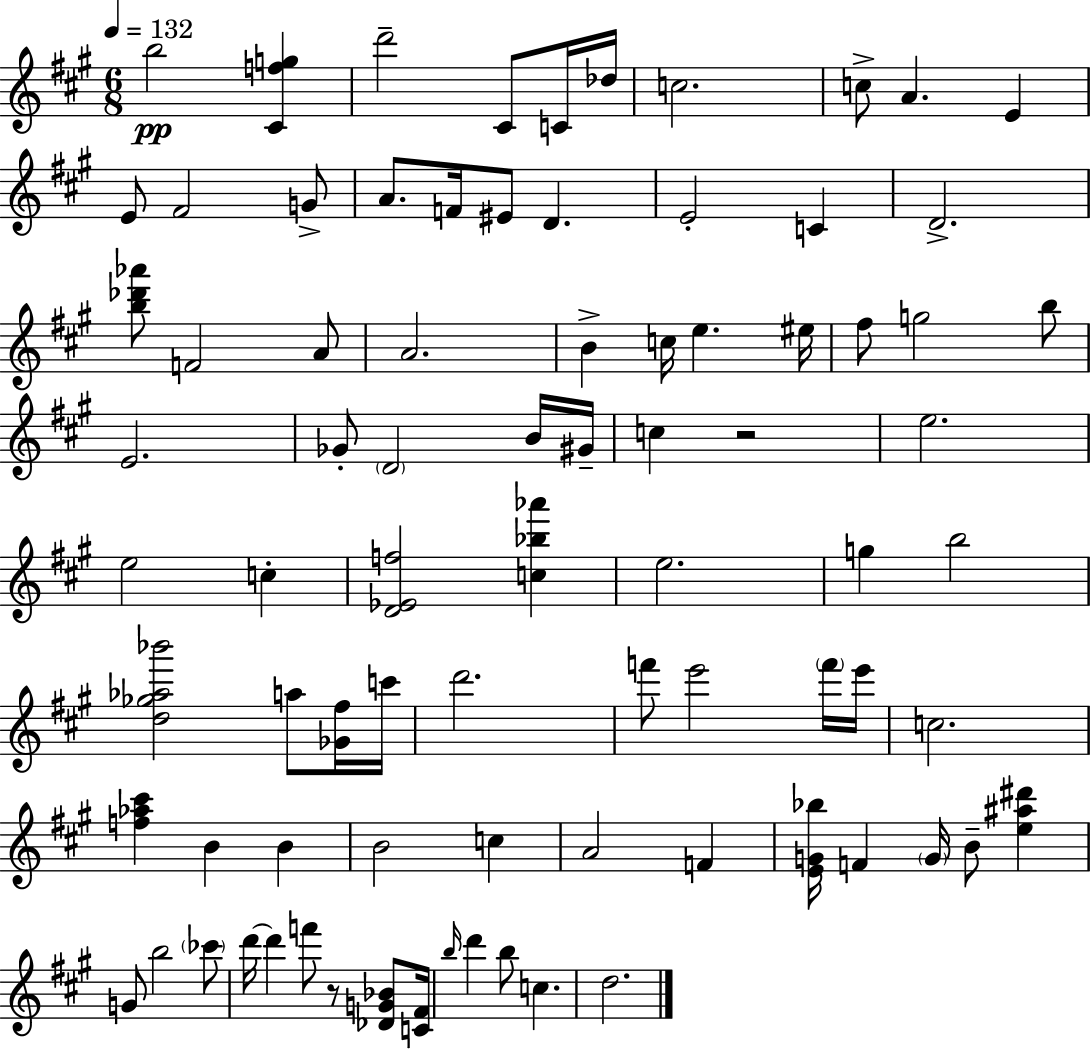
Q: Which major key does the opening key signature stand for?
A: A major